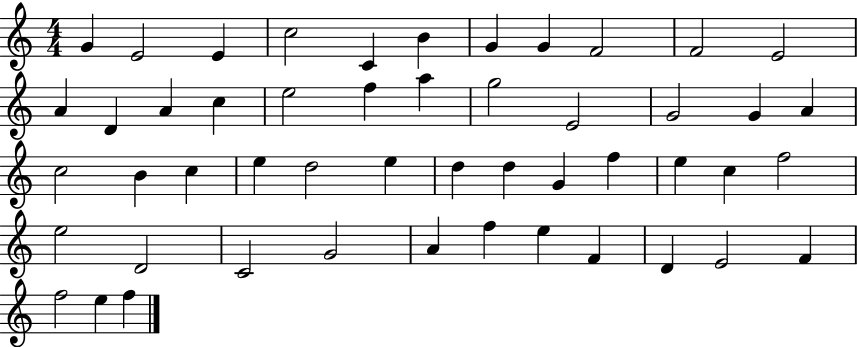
G4/q E4/h E4/q C5/h C4/q B4/q G4/q G4/q F4/h F4/h E4/h A4/q D4/q A4/q C5/q E5/h F5/q A5/q G5/h E4/h G4/h G4/q A4/q C5/h B4/q C5/q E5/q D5/h E5/q D5/q D5/q G4/q F5/q E5/q C5/q F5/h E5/h D4/h C4/h G4/h A4/q F5/q E5/q F4/q D4/q E4/h F4/q F5/h E5/q F5/q